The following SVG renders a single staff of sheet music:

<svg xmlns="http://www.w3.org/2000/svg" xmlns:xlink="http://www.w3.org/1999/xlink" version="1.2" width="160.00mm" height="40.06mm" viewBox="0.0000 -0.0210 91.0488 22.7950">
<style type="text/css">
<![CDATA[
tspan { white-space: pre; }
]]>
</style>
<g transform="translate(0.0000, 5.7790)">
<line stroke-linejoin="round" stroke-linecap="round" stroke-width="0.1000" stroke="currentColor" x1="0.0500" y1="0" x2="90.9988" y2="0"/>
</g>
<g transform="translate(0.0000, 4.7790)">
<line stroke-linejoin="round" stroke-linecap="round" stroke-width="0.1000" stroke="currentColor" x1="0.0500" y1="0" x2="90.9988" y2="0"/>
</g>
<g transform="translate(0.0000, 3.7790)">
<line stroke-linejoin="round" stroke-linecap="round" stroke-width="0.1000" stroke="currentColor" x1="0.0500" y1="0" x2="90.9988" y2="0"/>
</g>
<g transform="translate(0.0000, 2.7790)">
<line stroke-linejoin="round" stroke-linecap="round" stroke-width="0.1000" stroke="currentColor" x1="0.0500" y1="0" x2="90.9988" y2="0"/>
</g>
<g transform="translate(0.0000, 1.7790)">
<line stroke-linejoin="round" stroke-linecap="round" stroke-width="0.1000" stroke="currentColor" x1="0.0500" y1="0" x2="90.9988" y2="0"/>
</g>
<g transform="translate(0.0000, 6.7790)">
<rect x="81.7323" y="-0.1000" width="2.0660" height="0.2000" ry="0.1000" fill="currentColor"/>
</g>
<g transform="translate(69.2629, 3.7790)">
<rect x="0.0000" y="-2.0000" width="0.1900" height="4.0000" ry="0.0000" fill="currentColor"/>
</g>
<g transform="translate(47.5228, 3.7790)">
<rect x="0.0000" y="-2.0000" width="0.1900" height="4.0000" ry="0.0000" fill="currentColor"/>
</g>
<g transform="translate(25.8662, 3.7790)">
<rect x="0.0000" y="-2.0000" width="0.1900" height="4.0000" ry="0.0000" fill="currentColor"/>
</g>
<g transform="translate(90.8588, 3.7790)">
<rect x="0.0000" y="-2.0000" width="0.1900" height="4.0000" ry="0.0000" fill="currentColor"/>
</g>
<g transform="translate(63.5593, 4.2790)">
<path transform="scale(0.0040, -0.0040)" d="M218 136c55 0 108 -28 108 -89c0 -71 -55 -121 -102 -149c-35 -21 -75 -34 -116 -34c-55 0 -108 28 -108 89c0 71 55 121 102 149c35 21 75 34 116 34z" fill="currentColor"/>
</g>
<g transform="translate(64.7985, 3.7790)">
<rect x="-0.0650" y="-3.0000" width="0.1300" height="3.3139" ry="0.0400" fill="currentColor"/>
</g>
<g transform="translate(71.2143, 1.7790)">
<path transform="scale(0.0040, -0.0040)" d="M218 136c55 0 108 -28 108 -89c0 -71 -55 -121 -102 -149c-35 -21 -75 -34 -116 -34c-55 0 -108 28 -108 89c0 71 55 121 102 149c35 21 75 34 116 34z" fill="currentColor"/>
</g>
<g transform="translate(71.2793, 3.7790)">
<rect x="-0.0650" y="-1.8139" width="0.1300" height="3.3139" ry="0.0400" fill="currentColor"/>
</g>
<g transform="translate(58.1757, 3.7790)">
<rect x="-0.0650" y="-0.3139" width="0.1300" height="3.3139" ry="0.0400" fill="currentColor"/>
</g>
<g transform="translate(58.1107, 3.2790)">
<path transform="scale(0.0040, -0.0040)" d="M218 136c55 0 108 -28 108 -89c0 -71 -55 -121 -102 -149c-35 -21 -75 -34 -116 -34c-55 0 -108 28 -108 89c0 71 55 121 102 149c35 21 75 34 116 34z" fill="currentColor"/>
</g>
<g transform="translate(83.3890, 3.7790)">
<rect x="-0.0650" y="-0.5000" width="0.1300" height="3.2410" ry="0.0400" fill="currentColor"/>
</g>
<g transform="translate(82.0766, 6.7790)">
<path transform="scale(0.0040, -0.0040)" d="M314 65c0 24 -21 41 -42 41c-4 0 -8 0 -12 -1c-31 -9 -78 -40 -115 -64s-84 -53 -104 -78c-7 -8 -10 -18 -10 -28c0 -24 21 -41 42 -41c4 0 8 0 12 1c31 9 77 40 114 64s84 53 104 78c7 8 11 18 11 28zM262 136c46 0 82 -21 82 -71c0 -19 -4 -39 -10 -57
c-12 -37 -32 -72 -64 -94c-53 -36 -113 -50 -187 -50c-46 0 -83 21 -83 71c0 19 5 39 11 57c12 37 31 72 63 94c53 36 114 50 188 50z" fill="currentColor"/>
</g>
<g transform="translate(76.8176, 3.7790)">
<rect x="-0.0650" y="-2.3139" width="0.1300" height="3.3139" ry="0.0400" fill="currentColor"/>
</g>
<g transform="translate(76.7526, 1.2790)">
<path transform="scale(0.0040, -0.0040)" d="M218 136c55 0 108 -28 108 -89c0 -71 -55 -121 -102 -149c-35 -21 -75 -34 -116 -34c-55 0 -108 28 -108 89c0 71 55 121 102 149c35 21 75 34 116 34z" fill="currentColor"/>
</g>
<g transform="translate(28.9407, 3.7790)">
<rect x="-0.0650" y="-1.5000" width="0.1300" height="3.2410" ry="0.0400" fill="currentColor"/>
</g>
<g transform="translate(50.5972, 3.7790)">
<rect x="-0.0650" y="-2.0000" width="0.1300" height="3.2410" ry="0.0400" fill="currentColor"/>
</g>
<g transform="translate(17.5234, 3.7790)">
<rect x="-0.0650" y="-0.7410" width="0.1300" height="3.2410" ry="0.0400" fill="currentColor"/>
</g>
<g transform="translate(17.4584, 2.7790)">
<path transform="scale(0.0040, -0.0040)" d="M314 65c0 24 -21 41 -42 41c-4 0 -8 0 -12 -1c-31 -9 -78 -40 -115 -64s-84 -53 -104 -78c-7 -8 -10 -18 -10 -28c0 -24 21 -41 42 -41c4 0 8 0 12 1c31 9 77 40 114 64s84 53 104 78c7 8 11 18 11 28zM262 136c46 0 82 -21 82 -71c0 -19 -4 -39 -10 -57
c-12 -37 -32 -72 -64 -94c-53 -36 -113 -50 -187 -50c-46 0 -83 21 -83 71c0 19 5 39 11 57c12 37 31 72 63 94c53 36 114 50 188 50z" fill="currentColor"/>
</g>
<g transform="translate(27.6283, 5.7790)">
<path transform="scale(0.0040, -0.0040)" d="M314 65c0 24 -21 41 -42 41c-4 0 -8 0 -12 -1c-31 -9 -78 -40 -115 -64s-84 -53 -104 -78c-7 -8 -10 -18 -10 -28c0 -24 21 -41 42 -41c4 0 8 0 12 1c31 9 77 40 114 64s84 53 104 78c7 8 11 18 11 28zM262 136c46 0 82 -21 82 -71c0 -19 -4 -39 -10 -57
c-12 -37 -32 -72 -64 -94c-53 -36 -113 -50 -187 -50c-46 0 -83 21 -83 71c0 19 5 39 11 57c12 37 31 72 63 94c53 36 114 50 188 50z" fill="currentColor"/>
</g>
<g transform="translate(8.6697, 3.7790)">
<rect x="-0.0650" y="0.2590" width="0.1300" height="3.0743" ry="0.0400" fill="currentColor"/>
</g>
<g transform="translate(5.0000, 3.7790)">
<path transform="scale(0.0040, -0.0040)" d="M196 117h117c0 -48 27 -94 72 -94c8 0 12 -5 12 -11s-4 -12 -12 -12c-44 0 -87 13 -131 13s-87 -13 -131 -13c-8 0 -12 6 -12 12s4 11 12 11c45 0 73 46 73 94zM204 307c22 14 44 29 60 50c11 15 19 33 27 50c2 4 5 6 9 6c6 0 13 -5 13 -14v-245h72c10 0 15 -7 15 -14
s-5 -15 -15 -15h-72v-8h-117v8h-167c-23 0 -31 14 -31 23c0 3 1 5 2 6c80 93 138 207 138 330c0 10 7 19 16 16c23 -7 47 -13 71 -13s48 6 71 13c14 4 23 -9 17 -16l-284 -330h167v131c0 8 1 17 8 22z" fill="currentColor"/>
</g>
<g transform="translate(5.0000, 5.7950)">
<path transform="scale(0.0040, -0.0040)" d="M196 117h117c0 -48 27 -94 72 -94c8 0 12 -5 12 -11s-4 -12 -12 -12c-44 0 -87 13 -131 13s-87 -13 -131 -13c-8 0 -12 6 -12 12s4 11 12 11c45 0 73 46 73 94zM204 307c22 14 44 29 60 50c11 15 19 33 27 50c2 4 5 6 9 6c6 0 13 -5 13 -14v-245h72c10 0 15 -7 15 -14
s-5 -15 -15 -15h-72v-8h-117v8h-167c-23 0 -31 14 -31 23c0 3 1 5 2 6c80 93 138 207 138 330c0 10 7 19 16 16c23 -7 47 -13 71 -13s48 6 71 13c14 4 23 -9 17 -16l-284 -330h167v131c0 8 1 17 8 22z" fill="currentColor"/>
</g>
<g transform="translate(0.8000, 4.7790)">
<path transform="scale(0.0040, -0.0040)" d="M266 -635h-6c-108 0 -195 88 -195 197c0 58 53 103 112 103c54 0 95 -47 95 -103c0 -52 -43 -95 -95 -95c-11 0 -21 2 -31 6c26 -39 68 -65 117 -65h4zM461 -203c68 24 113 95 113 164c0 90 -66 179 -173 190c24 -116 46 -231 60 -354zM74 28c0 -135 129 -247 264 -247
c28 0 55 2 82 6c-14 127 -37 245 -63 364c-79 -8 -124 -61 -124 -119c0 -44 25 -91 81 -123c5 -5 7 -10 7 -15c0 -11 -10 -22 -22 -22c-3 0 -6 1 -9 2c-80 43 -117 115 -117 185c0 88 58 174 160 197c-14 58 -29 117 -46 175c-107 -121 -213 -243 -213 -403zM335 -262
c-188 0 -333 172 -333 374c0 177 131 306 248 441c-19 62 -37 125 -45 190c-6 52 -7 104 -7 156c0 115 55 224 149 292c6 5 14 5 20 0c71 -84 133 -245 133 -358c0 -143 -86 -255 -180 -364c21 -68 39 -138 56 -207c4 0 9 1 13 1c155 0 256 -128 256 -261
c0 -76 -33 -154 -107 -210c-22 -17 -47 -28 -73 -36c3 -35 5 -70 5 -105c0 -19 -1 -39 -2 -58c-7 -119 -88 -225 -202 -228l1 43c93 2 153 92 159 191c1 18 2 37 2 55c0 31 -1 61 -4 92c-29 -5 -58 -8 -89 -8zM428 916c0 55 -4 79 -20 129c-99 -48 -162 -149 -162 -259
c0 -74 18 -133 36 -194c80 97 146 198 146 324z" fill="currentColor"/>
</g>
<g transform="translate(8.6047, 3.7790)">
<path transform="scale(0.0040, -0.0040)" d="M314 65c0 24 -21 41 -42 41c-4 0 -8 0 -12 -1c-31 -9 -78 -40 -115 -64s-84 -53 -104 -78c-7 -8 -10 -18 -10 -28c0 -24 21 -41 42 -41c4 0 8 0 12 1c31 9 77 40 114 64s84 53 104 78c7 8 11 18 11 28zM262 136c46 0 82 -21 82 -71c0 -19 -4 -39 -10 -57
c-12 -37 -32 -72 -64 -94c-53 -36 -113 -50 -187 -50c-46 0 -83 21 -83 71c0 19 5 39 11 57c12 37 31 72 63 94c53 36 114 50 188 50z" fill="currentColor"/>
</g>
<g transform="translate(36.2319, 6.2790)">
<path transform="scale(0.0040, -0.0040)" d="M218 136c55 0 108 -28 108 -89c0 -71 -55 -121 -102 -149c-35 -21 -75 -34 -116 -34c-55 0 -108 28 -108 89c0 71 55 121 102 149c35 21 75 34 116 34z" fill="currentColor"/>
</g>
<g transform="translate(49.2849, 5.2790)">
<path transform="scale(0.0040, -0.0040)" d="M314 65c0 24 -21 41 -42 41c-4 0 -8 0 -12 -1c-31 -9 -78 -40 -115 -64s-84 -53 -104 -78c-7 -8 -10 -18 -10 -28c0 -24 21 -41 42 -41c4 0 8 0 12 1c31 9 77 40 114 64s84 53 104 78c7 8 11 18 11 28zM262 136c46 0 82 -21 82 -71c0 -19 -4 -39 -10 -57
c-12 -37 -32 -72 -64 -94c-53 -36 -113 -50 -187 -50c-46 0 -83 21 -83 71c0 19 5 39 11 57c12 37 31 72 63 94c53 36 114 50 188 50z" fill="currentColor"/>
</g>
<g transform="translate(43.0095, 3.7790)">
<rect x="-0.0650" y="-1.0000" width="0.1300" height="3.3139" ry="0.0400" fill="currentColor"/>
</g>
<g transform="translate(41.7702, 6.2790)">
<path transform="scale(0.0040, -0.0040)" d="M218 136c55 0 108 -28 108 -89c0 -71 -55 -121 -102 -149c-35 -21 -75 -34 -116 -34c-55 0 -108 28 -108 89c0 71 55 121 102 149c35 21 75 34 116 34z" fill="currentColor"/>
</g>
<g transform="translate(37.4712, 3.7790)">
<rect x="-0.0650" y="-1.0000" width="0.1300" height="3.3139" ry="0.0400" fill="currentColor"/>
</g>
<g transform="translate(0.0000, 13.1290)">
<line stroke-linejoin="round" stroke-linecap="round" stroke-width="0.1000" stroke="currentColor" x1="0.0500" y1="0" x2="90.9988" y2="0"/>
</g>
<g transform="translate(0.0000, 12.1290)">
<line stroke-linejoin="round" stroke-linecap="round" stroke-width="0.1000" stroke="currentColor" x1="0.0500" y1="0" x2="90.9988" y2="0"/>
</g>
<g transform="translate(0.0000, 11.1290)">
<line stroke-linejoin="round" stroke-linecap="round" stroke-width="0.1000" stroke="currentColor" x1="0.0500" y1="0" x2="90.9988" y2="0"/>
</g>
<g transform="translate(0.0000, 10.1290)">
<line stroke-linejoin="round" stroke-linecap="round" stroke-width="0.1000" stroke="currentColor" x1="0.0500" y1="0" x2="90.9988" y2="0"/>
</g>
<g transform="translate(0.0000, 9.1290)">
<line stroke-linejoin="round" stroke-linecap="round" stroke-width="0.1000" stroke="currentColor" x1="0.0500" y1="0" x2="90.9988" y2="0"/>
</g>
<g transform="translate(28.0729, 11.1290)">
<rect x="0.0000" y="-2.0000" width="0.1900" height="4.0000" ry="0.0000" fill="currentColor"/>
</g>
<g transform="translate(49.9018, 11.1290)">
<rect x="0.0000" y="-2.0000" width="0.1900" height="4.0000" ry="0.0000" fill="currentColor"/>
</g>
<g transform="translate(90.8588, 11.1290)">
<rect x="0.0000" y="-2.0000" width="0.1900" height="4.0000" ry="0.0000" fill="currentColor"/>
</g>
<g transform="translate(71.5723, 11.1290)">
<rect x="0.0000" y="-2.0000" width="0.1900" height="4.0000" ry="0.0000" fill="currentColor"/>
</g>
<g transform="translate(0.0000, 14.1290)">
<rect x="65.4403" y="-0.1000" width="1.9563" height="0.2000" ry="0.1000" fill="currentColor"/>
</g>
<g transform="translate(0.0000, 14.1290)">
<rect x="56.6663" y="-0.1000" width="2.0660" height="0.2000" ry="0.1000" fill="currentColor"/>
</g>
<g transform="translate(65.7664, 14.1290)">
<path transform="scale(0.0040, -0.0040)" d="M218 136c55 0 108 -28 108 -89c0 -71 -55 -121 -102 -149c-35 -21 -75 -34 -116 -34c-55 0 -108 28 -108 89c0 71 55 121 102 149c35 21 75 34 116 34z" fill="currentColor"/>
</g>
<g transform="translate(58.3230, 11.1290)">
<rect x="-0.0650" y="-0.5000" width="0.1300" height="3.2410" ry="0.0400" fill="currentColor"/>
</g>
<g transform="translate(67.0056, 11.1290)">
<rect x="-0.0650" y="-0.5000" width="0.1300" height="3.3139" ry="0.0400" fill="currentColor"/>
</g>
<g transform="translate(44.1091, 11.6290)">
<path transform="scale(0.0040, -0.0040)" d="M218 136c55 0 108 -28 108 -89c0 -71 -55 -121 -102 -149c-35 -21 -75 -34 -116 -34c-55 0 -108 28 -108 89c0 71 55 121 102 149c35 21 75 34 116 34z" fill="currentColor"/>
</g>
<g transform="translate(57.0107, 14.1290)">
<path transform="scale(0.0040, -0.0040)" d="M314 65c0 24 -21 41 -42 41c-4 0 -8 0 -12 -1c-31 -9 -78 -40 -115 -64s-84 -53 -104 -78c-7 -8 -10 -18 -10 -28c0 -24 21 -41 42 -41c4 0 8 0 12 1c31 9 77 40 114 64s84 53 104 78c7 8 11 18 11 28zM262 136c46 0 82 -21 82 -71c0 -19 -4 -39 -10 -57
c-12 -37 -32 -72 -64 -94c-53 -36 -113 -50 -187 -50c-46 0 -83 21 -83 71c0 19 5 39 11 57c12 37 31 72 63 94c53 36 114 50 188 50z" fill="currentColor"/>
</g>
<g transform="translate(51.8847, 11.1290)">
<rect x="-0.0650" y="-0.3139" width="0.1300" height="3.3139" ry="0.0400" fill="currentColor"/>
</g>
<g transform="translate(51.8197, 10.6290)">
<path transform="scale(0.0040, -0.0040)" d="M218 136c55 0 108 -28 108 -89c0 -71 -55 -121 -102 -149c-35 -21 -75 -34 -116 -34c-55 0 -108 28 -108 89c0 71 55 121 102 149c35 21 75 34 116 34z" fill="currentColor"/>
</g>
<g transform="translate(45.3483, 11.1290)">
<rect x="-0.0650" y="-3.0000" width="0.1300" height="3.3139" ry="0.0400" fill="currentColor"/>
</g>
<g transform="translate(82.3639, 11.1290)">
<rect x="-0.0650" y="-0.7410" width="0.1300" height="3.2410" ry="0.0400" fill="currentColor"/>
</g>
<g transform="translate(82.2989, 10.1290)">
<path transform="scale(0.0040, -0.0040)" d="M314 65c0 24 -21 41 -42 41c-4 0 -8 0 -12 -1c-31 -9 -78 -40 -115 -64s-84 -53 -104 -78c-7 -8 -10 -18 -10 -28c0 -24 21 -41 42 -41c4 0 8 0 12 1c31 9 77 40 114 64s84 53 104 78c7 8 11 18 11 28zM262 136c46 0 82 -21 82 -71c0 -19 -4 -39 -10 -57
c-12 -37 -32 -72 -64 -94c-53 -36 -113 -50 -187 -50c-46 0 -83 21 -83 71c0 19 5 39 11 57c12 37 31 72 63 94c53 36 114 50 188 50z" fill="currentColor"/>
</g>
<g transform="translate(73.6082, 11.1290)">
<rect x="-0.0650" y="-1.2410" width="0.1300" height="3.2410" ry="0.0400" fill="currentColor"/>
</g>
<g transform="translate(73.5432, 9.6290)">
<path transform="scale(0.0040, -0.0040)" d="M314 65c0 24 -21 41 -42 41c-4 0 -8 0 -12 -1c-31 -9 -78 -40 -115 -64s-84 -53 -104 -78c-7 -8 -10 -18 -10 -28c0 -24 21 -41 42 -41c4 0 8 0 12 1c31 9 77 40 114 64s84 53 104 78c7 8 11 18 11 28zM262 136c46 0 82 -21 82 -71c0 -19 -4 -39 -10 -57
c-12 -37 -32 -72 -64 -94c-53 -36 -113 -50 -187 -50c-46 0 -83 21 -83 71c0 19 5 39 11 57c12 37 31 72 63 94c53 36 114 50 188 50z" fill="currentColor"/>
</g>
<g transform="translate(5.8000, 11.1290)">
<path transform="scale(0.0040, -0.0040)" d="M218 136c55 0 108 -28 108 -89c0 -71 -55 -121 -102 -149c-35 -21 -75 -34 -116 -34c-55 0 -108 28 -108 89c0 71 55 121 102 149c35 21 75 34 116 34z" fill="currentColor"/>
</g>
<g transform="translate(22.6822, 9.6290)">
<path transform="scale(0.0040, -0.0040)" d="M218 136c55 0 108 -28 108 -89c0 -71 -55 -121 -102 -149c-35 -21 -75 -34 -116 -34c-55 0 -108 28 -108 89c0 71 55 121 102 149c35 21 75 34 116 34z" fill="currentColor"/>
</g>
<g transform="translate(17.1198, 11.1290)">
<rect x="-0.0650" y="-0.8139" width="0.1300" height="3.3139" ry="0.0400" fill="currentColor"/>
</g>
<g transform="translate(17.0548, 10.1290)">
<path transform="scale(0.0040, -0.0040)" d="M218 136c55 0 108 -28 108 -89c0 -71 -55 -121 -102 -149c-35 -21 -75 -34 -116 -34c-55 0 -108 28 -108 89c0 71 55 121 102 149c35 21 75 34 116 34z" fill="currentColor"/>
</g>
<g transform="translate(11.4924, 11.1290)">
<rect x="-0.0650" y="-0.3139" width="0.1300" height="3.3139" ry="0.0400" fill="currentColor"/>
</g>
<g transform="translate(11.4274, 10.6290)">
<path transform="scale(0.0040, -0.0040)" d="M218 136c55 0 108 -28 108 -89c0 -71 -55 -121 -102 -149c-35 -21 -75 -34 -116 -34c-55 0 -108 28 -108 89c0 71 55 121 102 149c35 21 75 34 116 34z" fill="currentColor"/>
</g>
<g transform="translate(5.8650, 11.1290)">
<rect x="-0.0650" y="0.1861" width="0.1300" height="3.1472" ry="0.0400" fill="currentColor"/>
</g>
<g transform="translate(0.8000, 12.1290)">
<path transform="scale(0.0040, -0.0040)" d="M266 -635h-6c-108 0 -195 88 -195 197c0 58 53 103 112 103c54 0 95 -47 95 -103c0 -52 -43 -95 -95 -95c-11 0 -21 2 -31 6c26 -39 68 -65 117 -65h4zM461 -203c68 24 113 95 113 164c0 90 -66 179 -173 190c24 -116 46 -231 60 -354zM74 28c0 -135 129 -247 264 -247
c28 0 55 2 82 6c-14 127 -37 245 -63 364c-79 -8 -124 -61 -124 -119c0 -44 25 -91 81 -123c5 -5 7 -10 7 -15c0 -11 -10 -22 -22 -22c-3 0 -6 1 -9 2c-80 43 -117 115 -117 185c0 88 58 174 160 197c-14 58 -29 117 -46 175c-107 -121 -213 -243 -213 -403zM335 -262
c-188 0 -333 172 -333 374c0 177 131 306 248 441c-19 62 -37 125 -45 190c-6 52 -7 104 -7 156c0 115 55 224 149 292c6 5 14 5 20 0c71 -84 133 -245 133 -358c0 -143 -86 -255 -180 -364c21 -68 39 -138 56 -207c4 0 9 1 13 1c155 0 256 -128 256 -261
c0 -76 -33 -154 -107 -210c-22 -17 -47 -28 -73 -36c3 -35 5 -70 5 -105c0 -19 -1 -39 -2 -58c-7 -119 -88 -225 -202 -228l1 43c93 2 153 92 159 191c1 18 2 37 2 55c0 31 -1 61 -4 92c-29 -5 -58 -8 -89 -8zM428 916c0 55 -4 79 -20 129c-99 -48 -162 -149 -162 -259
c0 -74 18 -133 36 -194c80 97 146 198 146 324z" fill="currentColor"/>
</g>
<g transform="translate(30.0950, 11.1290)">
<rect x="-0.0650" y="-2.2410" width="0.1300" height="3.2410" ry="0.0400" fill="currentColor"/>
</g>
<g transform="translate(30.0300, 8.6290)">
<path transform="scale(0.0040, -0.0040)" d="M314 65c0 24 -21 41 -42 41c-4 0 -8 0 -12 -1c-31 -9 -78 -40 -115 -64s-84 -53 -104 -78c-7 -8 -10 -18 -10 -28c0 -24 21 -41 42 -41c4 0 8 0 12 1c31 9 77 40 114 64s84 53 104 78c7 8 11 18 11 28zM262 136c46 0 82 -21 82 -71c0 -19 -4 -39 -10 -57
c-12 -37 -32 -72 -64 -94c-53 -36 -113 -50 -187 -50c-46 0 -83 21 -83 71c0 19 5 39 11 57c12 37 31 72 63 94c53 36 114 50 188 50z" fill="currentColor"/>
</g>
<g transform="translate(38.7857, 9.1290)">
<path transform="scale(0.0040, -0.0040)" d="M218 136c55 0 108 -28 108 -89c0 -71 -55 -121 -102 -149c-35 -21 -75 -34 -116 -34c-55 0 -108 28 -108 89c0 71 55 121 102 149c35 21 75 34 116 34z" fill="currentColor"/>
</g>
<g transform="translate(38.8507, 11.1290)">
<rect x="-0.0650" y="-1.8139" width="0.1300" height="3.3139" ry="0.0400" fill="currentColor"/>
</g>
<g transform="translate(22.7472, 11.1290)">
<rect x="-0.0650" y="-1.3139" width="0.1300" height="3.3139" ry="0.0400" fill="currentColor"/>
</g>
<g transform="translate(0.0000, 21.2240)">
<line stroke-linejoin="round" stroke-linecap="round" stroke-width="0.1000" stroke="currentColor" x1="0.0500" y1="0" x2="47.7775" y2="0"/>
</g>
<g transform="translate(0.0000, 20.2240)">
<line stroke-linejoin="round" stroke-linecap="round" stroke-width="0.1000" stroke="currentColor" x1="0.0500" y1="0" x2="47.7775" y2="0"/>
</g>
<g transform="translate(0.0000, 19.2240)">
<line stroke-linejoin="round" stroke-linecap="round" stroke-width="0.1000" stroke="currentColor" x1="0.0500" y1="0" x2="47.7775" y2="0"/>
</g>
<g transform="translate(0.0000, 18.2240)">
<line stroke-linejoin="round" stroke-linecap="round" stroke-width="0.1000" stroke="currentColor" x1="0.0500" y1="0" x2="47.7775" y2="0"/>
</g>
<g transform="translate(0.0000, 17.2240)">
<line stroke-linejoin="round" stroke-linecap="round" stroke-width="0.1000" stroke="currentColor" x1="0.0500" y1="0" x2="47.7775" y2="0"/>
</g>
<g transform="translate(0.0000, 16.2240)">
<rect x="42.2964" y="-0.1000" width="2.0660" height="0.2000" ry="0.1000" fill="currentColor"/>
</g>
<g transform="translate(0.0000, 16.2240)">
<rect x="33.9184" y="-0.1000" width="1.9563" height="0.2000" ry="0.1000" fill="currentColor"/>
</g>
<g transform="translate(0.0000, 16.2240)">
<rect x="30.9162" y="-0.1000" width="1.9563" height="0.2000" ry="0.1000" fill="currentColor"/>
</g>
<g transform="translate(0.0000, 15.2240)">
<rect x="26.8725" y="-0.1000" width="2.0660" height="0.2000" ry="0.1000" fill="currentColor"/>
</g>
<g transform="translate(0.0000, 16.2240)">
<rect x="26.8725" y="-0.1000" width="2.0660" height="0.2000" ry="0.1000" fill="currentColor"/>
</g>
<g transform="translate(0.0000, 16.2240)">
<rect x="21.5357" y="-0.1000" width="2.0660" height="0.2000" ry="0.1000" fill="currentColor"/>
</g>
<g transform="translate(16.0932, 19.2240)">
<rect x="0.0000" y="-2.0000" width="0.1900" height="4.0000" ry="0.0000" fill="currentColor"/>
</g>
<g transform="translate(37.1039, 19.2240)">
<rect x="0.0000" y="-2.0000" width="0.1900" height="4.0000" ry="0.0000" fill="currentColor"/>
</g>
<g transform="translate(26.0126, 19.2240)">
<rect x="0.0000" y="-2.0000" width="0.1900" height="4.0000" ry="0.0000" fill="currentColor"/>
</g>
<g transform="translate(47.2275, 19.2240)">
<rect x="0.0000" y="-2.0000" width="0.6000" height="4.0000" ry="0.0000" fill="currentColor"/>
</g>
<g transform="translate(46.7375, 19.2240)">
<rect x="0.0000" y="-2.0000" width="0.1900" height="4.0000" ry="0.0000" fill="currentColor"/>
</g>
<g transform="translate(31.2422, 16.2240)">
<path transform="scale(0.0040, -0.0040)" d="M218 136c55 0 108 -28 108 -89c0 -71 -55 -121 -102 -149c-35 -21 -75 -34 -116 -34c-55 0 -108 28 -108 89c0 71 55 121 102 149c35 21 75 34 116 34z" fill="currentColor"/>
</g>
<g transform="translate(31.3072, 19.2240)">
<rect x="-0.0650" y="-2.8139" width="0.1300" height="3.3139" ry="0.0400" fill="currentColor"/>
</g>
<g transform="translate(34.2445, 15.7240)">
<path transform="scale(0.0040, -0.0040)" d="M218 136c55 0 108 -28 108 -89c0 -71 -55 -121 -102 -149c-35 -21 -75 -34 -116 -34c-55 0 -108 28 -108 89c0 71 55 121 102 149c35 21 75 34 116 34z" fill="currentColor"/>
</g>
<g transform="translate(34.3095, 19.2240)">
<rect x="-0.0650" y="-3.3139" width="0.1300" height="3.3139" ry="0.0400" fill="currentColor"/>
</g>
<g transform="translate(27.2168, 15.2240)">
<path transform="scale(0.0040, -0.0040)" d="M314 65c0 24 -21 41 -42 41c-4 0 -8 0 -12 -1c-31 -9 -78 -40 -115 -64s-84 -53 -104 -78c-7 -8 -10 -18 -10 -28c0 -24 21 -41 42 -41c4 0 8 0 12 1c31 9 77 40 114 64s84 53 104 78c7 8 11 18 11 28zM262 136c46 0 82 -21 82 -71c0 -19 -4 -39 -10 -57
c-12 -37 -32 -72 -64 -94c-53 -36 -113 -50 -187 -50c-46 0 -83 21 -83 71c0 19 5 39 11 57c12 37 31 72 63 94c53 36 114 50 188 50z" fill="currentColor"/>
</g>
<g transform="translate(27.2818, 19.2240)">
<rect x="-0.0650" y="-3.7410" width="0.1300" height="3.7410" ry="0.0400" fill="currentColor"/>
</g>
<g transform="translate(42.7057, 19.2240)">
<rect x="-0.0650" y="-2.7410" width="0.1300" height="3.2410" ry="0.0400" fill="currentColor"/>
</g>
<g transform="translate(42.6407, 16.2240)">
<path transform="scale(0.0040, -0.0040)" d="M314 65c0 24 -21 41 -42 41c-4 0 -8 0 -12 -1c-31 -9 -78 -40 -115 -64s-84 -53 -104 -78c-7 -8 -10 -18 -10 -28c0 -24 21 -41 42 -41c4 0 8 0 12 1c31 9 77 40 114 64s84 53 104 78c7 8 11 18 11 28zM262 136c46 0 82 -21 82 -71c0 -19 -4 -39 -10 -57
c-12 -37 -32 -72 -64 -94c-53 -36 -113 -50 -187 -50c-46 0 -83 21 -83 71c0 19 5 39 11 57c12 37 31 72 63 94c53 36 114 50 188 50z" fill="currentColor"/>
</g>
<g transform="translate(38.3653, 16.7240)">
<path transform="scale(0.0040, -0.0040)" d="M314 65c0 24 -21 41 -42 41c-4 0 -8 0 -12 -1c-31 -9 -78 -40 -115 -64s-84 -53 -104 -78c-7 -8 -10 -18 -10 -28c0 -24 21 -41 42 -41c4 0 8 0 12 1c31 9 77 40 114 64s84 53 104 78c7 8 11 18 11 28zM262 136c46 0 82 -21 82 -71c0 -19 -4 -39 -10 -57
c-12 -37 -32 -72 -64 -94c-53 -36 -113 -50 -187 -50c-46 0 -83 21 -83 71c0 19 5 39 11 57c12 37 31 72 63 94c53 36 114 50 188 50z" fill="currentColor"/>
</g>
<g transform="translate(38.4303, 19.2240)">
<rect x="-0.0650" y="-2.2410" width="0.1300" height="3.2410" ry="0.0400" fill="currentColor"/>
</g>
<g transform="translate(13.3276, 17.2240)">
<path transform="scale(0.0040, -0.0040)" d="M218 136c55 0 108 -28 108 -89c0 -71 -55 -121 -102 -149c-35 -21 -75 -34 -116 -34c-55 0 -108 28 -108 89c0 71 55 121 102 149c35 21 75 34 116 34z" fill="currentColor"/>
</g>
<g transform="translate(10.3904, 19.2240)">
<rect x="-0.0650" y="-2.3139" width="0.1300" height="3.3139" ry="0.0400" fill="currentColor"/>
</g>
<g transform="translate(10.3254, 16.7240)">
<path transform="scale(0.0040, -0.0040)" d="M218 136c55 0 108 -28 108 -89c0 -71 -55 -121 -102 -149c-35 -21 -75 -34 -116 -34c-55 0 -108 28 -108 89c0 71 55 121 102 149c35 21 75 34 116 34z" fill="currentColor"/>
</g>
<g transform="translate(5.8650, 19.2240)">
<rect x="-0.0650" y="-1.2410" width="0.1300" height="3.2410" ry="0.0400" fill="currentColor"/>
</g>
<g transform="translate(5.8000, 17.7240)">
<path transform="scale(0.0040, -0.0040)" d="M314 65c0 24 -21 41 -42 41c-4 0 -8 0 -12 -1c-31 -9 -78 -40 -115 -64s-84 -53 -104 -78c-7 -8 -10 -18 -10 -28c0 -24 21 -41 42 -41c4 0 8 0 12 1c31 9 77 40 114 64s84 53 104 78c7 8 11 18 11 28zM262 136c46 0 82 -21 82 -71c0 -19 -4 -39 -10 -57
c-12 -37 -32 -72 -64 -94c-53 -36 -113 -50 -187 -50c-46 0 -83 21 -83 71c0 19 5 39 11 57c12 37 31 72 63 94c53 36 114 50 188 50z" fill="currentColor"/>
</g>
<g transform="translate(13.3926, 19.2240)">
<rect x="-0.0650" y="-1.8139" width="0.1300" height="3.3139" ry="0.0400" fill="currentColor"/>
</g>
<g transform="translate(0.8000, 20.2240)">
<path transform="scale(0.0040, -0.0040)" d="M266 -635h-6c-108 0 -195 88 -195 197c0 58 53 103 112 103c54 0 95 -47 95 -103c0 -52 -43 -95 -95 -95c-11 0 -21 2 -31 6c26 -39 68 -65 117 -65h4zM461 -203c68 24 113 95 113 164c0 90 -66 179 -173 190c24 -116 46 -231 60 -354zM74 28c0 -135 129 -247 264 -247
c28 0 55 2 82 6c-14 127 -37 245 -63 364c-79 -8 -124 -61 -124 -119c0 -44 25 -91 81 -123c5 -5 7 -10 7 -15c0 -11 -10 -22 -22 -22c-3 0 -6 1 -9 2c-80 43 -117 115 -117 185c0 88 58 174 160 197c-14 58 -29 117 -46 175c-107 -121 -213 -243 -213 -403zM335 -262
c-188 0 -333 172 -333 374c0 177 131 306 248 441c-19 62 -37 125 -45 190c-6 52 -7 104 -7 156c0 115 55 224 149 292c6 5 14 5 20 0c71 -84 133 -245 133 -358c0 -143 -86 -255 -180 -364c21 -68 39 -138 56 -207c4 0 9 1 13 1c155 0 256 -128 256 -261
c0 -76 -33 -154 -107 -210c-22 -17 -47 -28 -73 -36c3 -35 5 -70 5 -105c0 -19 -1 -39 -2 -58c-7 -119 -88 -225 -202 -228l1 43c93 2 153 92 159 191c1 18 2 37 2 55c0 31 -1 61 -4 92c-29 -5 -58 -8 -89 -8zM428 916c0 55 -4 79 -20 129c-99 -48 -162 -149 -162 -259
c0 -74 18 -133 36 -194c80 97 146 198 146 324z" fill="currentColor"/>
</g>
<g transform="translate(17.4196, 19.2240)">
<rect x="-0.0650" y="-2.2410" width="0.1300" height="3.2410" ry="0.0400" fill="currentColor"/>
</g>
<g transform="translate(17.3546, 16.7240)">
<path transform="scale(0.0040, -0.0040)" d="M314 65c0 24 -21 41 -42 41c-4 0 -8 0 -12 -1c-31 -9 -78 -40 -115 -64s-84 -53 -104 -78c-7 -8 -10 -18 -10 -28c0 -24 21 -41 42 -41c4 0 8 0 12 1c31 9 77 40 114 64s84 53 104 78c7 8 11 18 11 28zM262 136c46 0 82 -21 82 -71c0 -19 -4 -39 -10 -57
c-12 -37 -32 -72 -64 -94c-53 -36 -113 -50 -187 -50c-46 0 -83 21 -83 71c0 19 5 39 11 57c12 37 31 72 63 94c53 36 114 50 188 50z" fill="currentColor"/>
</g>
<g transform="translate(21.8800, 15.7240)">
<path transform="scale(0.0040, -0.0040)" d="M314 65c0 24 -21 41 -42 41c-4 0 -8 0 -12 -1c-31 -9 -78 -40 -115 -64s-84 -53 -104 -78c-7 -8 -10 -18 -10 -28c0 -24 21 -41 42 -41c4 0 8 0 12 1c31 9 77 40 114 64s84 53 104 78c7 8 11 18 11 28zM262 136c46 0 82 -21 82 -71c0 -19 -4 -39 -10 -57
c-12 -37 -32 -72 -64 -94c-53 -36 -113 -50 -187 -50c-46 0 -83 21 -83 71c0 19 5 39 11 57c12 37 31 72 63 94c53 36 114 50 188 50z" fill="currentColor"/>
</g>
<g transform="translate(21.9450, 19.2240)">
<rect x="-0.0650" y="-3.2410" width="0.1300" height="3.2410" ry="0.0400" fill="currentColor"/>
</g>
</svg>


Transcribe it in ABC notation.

X:1
T:
M:4/4
L:1/8
K:C
B4 d4 | E4 D2 D2 | F4 c2 A2 | f2 g2 C4 |
B2 c2 d2 e2 | g4 f2 A2 | c2 C4 C2 | e4 d4 |
e4 g2 f2 | g4 b4 | c'4 a2 b2 | g4 a4 |]